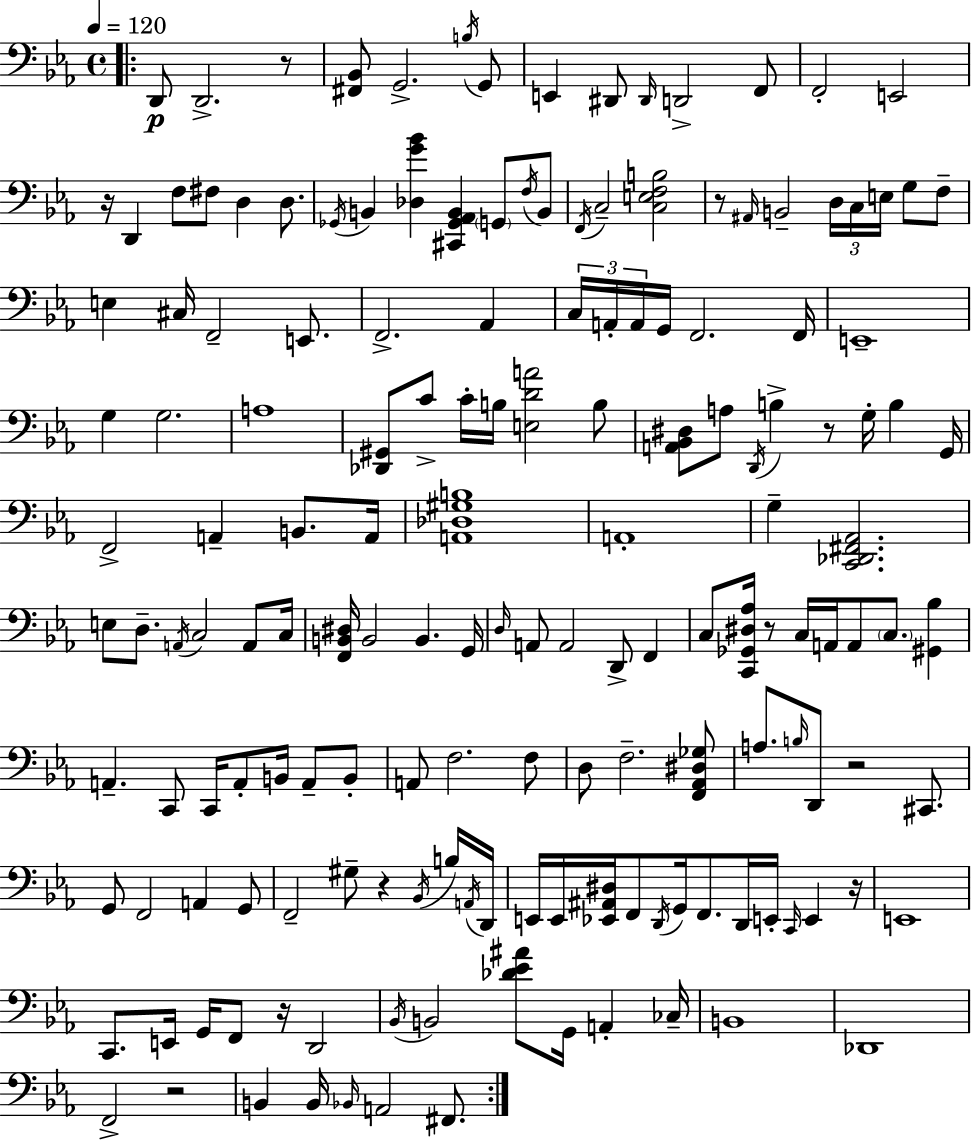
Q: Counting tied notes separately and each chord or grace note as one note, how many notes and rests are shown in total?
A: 162